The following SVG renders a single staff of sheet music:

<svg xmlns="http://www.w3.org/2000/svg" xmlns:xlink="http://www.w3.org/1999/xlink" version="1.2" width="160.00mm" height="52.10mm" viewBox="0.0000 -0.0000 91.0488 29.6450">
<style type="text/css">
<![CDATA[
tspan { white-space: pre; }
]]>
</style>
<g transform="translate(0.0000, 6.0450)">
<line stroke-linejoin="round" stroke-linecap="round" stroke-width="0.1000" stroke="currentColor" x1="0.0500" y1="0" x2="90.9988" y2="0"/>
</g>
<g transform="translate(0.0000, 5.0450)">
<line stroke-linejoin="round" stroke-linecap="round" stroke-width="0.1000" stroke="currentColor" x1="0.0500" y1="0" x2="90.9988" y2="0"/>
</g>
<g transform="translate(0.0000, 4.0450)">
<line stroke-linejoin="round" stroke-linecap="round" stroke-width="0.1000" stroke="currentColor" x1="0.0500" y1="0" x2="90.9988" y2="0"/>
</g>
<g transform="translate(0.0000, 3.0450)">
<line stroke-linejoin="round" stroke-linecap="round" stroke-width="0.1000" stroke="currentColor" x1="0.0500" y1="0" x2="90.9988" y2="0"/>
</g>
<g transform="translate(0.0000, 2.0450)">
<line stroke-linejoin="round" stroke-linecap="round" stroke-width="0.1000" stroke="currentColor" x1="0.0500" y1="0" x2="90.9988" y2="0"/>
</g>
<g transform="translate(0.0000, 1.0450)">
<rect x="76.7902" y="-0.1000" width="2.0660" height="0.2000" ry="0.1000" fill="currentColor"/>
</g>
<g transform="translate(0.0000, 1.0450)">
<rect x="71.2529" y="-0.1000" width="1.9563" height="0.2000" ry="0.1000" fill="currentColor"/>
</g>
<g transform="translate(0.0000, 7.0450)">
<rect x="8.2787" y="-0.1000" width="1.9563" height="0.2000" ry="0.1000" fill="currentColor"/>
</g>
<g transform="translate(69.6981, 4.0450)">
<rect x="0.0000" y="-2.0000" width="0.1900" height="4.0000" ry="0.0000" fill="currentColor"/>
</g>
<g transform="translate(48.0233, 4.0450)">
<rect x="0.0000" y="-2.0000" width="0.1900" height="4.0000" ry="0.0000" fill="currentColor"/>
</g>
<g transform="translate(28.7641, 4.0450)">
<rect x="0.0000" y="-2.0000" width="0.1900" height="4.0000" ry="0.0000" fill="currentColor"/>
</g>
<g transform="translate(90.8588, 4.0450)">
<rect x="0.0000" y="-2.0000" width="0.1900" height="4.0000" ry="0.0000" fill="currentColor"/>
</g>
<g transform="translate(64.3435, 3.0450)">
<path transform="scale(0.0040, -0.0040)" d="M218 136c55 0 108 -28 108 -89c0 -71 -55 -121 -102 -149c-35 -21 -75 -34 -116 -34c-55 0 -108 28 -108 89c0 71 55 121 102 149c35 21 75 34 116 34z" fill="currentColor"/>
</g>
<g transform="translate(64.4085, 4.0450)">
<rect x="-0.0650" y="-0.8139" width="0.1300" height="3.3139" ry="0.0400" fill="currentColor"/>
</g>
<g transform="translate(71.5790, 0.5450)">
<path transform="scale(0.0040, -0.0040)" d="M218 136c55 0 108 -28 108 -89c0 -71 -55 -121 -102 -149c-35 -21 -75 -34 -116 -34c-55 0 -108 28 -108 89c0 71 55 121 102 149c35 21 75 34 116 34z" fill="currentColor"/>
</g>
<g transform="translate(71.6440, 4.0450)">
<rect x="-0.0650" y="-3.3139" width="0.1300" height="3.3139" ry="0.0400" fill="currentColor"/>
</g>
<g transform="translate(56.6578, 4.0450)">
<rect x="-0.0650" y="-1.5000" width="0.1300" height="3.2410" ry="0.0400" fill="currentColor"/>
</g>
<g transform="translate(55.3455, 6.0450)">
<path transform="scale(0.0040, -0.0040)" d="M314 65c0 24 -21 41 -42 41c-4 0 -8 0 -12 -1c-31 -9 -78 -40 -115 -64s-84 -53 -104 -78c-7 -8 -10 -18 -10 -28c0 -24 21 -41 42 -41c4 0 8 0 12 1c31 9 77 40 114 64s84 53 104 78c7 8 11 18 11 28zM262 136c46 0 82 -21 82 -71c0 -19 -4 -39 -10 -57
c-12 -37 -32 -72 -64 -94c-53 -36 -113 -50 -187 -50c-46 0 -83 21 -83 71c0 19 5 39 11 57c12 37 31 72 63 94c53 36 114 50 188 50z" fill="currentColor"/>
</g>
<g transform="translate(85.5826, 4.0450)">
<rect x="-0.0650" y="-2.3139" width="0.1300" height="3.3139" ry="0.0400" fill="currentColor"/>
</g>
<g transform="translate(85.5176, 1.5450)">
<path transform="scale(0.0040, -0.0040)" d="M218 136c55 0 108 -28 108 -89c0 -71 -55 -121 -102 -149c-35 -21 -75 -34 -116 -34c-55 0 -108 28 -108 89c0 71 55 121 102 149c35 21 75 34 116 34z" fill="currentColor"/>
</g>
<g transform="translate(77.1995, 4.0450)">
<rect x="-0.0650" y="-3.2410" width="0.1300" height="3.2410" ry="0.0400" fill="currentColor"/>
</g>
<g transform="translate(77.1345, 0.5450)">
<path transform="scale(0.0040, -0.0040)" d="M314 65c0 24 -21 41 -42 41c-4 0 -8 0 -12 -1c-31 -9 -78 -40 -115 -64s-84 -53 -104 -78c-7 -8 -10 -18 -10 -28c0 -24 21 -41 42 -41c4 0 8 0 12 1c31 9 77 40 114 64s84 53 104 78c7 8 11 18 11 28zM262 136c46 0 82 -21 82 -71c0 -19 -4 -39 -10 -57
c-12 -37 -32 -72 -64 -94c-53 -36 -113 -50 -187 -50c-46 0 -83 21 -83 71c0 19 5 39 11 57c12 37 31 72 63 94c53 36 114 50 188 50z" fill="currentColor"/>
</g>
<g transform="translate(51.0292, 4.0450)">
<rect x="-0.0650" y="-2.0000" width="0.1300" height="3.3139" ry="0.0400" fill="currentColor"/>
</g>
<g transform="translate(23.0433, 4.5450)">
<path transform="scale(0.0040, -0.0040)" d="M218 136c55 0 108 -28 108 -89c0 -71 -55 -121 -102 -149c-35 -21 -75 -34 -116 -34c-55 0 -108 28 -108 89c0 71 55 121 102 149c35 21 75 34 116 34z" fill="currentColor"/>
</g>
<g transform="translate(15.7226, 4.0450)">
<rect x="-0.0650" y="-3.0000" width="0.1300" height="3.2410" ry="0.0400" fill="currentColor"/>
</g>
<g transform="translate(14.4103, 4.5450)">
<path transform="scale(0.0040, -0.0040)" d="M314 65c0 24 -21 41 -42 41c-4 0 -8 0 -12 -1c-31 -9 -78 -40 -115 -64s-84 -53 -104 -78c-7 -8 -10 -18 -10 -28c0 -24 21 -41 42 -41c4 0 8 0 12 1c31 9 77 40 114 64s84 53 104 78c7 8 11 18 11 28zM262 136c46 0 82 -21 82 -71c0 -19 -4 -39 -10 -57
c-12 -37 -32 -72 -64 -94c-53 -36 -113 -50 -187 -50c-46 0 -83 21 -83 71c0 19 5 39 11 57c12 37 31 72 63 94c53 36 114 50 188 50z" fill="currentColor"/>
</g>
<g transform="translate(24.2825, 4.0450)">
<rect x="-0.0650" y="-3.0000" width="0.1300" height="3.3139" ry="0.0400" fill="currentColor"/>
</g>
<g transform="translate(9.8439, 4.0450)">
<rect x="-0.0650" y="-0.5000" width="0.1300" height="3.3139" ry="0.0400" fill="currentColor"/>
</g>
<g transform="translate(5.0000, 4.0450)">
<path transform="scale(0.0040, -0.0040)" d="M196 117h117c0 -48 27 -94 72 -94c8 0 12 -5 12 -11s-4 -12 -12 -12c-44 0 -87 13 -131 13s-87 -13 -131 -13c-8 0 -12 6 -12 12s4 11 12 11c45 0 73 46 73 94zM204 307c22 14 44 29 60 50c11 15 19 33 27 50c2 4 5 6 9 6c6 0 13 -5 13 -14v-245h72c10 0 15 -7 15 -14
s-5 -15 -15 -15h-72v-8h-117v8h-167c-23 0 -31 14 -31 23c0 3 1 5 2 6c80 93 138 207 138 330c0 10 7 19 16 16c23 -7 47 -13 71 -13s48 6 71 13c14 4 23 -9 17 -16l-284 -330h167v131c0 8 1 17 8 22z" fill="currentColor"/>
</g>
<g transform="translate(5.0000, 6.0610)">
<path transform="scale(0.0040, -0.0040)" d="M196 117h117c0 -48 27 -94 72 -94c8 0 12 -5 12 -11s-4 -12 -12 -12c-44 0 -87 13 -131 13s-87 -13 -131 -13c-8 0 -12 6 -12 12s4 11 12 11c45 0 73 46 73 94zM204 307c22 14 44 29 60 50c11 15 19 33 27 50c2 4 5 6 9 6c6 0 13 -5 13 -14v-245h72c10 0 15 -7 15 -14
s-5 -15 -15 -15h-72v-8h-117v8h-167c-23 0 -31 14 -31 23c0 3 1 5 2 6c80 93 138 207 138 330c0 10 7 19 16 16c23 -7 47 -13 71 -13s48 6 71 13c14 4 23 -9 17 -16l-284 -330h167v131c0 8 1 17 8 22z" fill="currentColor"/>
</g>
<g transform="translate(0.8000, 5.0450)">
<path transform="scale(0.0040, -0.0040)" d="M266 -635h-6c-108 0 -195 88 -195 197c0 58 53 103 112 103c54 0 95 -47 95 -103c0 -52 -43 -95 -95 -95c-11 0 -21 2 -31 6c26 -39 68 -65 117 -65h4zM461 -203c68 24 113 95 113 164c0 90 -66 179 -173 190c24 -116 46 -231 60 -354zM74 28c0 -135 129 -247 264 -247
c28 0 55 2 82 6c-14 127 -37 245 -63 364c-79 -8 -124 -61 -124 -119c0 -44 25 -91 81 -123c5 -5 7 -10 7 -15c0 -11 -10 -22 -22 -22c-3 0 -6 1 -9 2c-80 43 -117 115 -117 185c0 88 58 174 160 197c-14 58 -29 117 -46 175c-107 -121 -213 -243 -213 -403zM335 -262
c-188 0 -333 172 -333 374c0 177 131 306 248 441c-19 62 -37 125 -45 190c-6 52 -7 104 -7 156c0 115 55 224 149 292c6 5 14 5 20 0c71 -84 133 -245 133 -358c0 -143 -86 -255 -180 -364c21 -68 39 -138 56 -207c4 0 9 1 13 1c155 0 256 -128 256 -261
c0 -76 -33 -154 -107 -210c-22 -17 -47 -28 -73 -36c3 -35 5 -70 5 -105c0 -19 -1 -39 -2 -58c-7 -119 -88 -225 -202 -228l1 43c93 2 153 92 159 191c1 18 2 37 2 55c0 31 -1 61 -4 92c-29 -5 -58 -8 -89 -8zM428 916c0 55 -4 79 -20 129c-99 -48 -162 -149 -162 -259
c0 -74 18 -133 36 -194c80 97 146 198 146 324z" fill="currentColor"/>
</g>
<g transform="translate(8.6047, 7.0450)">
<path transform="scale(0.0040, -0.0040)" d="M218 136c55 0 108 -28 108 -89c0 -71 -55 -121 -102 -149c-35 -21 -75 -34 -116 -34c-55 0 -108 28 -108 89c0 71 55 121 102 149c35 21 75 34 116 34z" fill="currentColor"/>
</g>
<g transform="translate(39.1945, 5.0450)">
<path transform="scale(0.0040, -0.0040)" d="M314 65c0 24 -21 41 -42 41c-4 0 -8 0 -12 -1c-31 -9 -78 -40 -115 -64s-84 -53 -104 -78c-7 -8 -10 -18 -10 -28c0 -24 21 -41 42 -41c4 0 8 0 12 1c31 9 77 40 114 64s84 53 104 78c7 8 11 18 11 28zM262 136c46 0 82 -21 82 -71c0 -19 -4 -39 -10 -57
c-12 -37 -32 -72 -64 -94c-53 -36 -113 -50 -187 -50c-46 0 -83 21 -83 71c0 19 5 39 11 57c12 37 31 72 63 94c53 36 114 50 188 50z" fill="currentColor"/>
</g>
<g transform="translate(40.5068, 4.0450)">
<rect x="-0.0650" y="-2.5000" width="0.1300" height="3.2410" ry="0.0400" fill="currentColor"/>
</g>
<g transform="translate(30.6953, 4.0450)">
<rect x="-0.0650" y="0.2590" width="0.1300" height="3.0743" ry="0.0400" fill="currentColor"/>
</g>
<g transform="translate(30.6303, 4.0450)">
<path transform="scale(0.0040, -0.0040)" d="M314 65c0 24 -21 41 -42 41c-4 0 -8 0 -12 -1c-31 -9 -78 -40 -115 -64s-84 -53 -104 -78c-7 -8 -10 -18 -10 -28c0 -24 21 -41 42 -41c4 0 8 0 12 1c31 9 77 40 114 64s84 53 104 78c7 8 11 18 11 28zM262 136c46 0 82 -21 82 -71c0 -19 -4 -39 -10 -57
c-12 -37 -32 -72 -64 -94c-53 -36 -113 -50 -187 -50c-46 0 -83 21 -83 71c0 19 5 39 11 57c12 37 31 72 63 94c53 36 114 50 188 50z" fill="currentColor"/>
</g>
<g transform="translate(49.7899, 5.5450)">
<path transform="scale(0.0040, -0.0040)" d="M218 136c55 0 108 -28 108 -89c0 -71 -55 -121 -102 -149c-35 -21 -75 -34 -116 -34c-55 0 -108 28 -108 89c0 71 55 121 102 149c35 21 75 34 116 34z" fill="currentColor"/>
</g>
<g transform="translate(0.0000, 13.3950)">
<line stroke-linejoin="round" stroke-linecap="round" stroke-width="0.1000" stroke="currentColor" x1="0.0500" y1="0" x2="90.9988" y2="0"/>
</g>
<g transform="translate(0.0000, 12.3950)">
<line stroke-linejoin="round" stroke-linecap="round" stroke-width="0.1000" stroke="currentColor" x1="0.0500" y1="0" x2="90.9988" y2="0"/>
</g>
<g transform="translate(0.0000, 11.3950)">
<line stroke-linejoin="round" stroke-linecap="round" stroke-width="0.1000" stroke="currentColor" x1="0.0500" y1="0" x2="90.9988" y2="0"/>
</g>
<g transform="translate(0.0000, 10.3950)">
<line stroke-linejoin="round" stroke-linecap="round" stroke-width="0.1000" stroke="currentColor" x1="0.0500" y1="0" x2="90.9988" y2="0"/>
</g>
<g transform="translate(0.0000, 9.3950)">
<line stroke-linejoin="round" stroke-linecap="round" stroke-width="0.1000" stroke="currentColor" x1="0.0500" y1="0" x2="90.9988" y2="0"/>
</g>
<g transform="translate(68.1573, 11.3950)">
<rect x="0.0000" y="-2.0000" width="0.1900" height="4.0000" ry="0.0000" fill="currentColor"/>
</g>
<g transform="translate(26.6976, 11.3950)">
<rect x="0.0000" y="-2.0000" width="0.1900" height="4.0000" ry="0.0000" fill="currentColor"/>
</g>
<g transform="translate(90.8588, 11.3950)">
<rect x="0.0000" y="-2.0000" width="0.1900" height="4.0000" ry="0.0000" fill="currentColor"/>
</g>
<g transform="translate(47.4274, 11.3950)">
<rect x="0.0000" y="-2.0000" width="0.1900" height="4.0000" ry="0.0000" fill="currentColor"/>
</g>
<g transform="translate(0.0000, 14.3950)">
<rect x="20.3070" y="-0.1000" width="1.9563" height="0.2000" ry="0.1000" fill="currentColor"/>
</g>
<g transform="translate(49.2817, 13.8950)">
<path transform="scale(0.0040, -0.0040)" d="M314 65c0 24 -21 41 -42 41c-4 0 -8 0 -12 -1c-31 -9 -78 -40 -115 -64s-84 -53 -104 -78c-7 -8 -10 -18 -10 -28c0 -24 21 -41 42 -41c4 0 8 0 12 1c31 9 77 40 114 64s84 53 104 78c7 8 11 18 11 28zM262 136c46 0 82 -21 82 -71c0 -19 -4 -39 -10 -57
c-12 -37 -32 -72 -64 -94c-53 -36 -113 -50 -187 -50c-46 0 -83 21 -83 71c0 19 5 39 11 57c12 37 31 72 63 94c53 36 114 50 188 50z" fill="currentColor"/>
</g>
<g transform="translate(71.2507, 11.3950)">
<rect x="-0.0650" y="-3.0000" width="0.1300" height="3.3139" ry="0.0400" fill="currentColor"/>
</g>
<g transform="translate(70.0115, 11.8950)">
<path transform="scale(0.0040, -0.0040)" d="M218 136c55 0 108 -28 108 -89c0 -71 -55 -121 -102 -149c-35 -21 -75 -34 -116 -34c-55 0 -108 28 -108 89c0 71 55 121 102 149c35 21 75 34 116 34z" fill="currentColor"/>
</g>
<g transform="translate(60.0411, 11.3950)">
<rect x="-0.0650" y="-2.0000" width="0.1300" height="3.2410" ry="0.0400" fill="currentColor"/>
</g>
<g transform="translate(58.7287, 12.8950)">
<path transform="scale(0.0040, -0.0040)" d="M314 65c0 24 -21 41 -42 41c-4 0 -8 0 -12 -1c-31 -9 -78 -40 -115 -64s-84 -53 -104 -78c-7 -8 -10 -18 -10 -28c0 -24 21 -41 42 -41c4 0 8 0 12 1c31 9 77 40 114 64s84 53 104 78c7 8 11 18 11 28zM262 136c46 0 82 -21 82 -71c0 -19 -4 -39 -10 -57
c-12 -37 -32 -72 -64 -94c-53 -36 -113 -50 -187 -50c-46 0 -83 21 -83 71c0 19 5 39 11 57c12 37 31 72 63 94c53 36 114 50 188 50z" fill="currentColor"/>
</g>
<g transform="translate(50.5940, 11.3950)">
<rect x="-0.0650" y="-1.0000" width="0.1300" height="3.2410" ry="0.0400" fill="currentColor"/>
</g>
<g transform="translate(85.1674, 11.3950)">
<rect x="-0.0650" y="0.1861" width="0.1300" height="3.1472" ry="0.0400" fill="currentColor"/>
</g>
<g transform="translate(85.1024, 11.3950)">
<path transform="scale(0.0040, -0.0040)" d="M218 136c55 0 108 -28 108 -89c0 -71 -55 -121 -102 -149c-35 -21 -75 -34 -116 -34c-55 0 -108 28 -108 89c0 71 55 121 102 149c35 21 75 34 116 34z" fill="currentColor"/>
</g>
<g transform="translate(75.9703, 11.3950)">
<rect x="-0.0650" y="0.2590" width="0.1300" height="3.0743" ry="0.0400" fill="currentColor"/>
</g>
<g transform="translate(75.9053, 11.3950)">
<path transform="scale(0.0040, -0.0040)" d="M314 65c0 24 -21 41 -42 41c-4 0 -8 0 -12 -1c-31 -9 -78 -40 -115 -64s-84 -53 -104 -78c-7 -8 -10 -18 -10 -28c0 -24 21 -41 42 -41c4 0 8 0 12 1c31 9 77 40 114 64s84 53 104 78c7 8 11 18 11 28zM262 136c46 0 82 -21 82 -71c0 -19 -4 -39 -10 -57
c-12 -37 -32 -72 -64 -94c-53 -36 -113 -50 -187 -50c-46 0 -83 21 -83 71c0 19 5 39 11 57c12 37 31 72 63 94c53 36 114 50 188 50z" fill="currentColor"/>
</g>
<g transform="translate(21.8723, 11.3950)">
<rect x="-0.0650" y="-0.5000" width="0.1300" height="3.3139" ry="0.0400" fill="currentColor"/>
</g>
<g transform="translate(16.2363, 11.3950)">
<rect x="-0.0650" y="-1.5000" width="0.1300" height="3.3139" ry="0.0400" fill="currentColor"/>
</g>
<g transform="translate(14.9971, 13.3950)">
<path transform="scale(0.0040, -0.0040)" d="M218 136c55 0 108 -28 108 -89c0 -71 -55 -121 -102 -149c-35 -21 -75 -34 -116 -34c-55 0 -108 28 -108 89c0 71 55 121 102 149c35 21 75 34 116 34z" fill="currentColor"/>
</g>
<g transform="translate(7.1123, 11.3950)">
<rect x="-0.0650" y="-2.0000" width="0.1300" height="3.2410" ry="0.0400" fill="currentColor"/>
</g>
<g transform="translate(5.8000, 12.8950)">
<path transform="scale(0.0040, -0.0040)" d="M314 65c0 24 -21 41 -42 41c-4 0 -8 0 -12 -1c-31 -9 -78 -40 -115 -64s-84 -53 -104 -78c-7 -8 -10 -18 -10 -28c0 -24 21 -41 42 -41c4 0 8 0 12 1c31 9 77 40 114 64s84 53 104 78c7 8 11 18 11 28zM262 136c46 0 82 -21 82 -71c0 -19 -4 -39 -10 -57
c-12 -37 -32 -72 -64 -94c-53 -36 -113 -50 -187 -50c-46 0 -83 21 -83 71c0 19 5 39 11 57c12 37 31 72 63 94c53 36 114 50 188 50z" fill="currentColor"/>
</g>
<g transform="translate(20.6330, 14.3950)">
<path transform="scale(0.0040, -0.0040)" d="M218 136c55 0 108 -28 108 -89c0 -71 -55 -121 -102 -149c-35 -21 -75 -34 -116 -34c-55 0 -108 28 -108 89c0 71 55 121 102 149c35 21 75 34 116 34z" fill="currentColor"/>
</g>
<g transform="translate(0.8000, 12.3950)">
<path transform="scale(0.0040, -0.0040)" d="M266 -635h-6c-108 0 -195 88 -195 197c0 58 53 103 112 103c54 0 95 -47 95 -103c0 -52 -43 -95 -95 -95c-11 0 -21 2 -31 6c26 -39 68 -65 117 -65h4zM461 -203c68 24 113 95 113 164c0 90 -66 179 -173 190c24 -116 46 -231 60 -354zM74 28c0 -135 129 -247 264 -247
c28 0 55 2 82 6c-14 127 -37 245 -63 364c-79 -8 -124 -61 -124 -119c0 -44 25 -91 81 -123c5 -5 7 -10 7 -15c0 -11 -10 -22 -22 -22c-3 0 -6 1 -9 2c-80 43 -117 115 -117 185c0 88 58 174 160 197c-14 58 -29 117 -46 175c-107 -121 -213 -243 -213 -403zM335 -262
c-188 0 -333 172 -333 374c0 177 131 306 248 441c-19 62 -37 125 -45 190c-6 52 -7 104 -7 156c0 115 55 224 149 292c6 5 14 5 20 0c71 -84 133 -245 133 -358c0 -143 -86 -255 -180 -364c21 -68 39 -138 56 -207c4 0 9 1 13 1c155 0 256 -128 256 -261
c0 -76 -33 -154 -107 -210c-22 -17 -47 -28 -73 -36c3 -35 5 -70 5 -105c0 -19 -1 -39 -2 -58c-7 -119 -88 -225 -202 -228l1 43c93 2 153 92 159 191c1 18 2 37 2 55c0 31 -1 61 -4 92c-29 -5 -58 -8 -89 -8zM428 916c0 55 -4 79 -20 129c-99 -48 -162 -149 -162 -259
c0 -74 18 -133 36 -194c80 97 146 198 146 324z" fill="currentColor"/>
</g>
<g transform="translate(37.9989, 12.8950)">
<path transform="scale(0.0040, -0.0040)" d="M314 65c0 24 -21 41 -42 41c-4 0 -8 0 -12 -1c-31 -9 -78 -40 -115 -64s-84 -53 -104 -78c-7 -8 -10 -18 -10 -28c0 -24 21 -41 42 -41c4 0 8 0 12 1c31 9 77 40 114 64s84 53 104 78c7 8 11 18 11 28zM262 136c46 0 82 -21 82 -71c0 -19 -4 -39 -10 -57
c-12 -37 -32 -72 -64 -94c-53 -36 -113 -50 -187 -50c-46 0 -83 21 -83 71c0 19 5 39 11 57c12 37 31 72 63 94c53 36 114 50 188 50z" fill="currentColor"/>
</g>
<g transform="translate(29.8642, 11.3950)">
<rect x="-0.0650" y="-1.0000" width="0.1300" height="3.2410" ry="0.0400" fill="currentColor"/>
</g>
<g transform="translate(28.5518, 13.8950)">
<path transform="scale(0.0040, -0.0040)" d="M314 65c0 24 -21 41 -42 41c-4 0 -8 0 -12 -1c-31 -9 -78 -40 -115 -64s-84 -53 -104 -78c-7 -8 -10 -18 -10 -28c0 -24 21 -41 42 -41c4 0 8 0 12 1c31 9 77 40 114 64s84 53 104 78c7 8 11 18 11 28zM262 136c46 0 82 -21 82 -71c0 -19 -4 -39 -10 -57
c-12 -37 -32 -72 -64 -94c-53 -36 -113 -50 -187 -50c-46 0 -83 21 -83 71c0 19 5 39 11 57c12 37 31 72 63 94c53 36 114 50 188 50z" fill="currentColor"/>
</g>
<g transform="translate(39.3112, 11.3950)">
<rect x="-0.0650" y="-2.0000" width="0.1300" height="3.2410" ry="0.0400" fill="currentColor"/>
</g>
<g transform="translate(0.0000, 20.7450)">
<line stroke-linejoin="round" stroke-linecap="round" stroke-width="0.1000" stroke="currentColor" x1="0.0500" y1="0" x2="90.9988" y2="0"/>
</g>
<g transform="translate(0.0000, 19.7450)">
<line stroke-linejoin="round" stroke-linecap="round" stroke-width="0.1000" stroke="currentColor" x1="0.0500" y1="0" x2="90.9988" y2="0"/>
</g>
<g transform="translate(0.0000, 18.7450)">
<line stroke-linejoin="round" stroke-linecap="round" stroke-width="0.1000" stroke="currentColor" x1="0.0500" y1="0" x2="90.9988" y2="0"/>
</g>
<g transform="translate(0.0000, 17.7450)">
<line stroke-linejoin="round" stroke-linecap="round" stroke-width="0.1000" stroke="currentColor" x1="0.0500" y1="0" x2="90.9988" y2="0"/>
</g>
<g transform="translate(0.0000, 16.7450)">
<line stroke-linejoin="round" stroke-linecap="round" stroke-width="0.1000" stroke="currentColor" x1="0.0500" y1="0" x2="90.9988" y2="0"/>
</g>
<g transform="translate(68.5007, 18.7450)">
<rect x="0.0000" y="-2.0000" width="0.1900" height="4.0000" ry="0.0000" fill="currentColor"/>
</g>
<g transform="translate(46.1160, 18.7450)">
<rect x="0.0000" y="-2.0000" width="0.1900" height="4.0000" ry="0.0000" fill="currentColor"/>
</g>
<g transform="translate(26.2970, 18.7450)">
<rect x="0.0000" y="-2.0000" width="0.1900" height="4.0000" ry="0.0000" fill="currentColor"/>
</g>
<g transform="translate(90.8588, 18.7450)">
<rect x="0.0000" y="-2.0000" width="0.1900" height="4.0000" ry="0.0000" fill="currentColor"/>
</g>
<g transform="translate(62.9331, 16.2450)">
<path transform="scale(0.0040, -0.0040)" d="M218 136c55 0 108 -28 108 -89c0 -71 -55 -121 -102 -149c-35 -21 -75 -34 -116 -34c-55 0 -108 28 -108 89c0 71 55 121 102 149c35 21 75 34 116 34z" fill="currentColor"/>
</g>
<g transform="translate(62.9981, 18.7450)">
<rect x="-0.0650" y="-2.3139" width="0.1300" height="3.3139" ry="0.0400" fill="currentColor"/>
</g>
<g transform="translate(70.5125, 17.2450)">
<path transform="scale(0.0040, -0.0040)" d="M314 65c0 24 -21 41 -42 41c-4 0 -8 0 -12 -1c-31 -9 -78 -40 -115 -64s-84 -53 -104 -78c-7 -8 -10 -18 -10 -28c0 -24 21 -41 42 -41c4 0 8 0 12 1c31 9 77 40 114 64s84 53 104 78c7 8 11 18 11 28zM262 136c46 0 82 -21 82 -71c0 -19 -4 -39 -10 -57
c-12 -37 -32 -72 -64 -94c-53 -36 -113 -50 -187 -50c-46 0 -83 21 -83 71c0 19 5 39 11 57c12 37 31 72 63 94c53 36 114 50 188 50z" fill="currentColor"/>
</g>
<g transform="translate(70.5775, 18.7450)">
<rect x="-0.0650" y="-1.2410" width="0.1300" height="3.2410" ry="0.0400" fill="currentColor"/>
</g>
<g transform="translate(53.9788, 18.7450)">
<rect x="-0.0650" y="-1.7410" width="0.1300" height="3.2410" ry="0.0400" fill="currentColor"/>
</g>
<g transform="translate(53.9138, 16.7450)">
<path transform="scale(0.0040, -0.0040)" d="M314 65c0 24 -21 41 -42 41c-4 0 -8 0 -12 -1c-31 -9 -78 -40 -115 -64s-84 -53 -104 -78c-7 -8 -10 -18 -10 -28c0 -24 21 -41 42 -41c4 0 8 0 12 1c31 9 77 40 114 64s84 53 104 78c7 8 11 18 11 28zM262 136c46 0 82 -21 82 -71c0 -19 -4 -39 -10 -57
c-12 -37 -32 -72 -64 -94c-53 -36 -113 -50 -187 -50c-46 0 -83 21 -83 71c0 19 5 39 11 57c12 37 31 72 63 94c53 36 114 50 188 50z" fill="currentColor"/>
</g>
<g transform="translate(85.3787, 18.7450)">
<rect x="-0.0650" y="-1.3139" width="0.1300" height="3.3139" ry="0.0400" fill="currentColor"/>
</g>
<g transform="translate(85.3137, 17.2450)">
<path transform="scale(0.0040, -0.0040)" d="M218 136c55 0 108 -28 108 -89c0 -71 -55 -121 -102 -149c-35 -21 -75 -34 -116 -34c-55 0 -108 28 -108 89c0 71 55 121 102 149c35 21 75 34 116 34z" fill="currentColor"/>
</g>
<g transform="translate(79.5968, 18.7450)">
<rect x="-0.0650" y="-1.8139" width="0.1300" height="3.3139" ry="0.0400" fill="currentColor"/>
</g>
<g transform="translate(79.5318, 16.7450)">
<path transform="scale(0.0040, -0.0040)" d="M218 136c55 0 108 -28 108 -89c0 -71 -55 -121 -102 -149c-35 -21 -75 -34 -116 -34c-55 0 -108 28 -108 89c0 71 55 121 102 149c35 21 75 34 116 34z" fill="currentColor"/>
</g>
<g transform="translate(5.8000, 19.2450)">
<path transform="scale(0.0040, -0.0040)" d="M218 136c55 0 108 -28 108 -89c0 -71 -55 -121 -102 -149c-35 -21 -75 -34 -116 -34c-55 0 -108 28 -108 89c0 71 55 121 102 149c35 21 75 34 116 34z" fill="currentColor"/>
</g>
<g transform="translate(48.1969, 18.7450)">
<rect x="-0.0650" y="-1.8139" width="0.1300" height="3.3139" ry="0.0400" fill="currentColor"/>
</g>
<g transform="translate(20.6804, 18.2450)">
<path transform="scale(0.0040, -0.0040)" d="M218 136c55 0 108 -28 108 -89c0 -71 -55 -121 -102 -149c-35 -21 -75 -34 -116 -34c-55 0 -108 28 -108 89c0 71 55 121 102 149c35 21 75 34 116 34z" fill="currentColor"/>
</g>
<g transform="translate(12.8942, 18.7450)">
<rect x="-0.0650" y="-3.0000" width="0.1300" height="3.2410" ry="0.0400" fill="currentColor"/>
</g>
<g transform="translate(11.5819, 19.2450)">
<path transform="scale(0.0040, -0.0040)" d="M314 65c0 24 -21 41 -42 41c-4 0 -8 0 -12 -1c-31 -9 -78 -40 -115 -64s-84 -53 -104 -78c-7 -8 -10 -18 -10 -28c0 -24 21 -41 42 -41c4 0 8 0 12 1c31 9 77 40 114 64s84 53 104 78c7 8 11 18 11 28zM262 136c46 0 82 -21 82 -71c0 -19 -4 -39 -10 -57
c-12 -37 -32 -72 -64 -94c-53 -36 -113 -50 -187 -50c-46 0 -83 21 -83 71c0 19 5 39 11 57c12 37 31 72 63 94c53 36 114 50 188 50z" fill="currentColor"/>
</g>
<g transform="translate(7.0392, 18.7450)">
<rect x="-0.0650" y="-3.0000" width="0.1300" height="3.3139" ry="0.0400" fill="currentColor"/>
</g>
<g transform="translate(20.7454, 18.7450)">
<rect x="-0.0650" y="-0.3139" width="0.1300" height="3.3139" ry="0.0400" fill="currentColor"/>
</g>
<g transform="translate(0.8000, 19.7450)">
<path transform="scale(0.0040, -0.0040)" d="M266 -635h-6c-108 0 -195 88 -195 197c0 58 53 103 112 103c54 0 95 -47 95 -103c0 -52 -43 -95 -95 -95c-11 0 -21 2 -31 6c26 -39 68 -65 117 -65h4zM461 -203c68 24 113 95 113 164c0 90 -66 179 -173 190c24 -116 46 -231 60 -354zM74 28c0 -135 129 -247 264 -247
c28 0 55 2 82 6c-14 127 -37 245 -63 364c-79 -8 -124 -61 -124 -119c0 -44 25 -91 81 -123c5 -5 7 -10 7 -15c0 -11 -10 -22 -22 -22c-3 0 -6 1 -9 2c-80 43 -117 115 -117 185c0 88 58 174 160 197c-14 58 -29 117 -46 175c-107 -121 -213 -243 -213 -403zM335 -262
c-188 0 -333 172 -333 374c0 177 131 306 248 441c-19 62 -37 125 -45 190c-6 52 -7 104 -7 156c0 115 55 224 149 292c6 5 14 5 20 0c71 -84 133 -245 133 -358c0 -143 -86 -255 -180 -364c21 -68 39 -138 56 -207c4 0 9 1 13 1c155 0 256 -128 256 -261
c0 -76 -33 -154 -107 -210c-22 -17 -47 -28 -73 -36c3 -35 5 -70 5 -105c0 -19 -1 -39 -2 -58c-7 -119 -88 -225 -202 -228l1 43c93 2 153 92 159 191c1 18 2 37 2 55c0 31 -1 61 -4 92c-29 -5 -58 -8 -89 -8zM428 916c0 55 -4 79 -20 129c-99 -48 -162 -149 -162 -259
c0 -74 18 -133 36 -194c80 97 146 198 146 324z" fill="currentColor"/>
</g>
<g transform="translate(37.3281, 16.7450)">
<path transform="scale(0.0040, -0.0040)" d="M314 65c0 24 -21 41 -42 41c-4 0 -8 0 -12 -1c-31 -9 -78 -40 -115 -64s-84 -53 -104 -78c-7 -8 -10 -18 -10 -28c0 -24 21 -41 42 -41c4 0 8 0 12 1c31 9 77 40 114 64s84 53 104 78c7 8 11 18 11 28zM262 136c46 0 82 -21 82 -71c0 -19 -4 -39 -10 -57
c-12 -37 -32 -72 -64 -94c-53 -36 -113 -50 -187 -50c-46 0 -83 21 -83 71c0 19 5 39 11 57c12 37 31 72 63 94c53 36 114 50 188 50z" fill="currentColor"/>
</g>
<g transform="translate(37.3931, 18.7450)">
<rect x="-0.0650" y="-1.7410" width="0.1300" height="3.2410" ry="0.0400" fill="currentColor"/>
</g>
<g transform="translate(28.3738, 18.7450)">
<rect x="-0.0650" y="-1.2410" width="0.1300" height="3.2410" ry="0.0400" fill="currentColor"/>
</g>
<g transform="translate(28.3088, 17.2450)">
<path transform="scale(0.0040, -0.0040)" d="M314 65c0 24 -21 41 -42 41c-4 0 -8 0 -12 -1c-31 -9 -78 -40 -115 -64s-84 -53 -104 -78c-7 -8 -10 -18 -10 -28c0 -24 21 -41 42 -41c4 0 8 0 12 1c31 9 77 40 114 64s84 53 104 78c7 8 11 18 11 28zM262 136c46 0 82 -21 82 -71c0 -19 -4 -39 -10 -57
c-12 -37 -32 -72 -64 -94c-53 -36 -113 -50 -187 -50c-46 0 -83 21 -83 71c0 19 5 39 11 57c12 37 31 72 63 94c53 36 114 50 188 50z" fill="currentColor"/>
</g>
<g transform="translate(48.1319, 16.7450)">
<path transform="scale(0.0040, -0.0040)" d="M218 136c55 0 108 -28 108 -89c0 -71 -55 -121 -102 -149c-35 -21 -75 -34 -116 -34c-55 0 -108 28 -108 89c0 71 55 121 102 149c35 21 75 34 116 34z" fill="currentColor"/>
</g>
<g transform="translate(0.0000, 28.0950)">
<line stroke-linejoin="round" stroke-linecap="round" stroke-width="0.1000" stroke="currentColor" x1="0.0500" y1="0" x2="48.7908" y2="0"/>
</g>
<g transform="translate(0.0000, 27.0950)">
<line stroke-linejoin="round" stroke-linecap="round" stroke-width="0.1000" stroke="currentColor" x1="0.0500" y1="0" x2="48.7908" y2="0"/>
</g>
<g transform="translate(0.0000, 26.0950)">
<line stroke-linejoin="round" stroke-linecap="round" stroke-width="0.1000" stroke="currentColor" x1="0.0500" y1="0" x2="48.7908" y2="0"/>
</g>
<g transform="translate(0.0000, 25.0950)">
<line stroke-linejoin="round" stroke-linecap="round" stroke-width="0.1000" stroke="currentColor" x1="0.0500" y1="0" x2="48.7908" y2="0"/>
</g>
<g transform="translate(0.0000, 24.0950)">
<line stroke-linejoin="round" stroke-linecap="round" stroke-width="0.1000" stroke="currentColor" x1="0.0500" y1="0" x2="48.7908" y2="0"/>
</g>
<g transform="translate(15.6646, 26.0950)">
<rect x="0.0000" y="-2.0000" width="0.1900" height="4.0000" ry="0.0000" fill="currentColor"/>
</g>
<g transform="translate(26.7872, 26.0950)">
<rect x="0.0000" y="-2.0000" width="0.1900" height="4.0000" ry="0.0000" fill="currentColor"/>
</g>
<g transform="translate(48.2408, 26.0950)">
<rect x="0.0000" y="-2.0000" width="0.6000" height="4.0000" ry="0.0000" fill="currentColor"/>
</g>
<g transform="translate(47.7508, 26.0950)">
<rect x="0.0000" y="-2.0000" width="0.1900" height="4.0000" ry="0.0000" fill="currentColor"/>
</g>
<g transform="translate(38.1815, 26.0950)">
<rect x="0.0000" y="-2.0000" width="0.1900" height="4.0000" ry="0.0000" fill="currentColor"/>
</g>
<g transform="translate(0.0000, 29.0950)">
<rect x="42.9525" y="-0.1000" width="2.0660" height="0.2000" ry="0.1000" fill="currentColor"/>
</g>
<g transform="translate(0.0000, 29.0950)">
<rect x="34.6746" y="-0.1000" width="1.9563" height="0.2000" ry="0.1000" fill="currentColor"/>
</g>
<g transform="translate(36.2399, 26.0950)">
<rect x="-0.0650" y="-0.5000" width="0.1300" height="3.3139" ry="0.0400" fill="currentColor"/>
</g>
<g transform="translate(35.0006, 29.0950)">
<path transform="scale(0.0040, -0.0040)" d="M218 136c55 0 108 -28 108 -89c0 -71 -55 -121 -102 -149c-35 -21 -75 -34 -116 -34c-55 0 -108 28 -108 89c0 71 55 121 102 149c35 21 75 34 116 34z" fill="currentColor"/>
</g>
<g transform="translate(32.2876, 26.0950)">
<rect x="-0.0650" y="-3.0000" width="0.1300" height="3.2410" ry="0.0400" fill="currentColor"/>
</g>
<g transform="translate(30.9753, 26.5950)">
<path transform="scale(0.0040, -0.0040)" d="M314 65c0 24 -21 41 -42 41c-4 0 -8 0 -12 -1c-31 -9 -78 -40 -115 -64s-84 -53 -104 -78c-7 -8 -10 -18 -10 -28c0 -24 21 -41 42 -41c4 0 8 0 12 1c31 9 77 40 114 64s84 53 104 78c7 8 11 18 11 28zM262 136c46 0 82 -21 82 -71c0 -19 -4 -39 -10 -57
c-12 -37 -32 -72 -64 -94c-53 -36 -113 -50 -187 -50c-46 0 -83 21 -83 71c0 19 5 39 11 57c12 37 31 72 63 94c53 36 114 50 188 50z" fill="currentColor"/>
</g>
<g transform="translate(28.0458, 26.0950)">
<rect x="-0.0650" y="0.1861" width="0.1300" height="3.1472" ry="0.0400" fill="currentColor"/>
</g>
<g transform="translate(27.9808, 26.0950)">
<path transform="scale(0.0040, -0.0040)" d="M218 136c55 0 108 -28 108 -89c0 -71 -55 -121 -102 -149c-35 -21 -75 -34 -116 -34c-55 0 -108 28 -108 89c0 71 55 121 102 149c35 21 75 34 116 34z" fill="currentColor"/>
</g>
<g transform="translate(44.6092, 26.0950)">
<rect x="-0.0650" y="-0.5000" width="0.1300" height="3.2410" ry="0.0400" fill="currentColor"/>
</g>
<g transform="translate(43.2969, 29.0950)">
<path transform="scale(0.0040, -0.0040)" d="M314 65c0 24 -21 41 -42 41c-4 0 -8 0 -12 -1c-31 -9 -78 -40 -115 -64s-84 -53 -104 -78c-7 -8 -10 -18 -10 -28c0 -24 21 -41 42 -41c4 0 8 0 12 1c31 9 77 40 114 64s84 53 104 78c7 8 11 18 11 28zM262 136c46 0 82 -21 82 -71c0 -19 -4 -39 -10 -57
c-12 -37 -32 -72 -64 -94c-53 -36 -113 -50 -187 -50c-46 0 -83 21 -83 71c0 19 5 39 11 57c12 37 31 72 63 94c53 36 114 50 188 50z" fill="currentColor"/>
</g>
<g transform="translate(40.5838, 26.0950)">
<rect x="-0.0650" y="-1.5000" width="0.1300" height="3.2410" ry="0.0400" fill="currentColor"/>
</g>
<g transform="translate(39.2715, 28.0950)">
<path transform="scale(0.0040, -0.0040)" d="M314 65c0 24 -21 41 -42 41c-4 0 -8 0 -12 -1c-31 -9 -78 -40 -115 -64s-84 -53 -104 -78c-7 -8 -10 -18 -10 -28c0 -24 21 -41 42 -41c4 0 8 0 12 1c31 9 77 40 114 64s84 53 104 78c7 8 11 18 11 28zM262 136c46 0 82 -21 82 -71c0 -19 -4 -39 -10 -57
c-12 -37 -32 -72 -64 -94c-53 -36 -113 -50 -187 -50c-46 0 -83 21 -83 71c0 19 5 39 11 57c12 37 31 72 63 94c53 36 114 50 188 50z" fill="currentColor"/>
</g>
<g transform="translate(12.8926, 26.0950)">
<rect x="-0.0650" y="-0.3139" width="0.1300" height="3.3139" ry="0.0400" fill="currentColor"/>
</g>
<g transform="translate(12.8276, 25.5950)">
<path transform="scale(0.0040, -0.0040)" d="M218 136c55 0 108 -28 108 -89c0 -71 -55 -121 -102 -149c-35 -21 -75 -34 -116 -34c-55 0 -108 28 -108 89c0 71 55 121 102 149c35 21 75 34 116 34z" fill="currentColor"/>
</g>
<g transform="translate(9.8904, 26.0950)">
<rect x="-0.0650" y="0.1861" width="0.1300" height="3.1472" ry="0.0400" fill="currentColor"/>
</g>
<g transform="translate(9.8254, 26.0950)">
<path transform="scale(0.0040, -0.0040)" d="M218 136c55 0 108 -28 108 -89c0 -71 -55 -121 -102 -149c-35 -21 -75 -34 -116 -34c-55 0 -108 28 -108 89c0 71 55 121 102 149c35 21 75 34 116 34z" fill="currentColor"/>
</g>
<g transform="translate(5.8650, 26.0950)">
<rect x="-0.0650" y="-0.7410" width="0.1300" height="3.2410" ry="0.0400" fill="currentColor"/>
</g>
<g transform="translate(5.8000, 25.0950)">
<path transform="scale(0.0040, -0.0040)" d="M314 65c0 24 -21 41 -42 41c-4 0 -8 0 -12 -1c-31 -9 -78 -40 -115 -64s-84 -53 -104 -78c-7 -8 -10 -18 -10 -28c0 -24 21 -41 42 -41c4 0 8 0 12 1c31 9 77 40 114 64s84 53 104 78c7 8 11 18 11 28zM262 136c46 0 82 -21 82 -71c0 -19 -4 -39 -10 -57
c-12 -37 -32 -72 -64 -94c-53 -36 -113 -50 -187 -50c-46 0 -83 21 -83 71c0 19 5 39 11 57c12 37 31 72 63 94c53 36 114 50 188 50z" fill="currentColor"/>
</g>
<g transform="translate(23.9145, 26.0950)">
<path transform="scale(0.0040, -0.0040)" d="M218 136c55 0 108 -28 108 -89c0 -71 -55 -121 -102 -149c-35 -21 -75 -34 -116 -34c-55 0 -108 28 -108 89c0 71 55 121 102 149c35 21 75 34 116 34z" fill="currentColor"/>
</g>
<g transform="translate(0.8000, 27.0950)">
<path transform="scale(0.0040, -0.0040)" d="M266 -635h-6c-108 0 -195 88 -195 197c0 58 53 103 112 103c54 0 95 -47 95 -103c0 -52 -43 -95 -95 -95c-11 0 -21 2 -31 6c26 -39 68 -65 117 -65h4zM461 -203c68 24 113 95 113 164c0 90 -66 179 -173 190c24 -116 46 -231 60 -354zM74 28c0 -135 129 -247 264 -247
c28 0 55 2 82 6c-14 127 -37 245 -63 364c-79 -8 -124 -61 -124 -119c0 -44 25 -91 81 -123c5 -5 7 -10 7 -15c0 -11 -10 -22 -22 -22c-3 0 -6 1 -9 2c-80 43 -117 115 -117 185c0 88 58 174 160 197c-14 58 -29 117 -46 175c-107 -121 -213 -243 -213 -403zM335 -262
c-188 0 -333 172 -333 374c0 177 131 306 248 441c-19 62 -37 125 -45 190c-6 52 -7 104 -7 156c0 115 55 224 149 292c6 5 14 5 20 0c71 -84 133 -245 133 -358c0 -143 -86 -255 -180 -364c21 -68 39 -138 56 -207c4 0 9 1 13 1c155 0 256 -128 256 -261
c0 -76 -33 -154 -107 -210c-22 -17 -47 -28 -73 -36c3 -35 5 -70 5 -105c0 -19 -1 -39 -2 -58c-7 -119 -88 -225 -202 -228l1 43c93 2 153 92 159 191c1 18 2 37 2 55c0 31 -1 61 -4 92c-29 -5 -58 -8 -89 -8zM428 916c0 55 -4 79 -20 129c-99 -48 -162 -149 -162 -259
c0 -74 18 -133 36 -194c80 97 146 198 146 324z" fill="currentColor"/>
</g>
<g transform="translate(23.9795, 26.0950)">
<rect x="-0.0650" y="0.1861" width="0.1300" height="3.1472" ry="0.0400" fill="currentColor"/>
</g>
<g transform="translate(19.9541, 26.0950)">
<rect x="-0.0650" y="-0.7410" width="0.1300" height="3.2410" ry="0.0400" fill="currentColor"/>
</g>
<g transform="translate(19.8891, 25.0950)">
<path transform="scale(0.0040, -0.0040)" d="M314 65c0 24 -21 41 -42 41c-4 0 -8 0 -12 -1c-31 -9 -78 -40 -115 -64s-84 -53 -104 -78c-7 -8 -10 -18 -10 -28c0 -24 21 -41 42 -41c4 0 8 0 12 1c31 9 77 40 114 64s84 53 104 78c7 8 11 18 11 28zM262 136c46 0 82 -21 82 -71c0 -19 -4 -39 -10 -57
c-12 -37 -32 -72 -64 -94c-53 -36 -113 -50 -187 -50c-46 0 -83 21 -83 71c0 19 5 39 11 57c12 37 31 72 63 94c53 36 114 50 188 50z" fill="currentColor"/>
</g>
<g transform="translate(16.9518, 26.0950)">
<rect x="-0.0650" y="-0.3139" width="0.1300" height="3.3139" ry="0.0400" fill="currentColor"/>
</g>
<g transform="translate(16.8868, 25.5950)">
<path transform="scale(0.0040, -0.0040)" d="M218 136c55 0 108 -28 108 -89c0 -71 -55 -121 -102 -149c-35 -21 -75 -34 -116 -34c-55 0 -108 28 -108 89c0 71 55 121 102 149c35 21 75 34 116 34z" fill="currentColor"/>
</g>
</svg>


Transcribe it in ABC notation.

X:1
T:
M:4/4
L:1/8
K:C
C2 A4 A2 | B4 G4 | F2 E4 d2 | b2 b4 g2 |
F4 E2 C2 | D4 F4 | D4 F4 | A2 B4 B2 |
A2 A4 c2 | e4 f4 | f2 f4 g2 | e4 f2 e2 |
d4 B2 c2 | c2 d4 B2 | B2 A4 C2 | E4 C4 |]